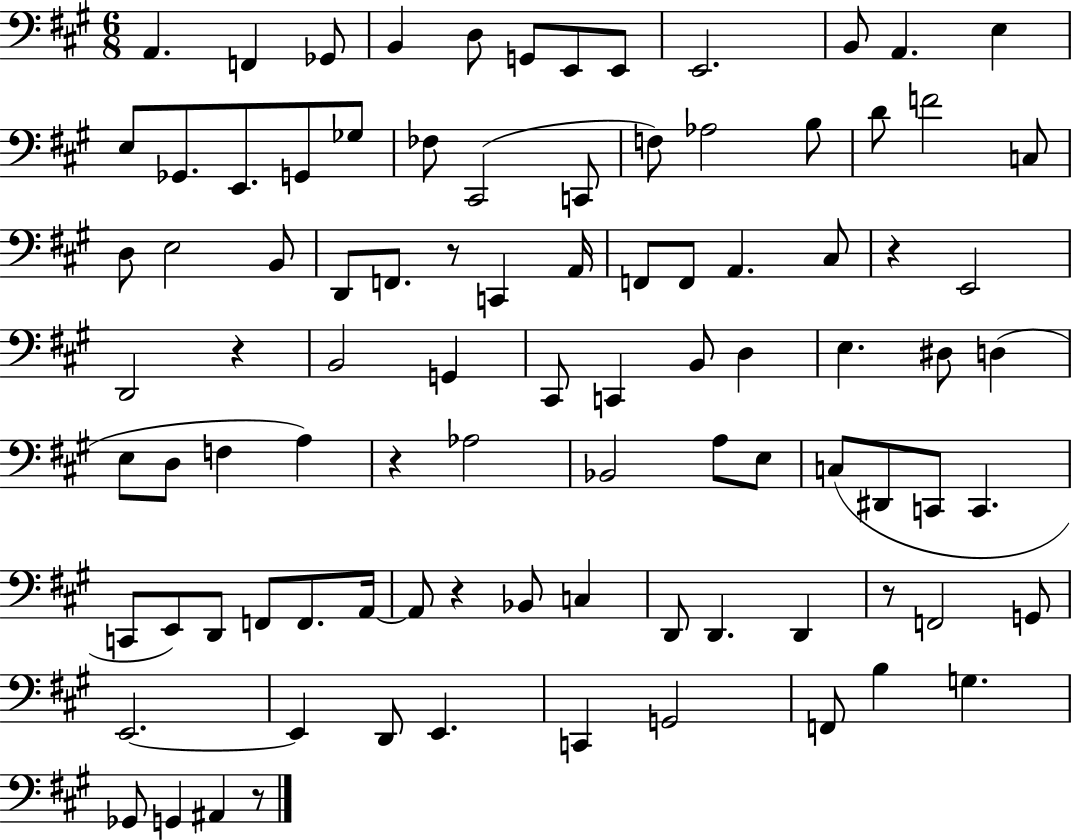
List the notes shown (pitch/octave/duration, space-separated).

A2/q. F2/q Gb2/e B2/q D3/e G2/e E2/e E2/e E2/h. B2/e A2/q. E3/q E3/e Gb2/e. E2/e. G2/e Gb3/e Fb3/e C#2/h C2/e F3/e Ab3/h B3/e D4/e F4/h C3/e D3/e E3/h B2/e D2/e F2/e. R/e C2/q A2/s F2/e F2/e A2/q. C#3/e R/q E2/h D2/h R/q B2/h G2/q C#2/e C2/q B2/e D3/q E3/q. D#3/e D3/q E3/e D3/e F3/q A3/q R/q Ab3/h Bb2/h A3/e E3/e C3/e D#2/e C2/e C2/q. C2/e E2/e D2/e F2/e F2/e. A2/s A2/e R/q Bb2/e C3/q D2/e D2/q. D2/q R/e F2/h G2/e E2/h. E2/q D2/e E2/q. C2/q G2/h F2/e B3/q G3/q. Gb2/e G2/q A#2/q R/e